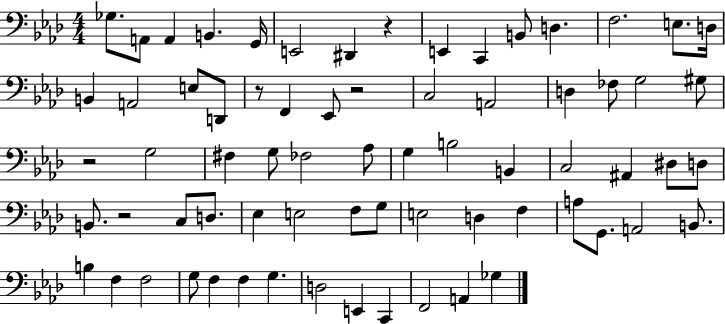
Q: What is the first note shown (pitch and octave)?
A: Gb3